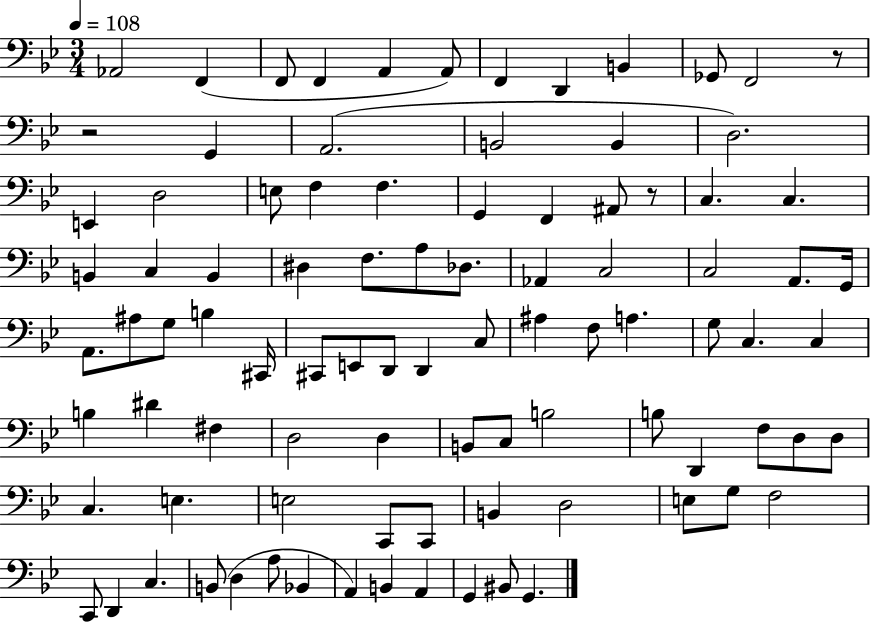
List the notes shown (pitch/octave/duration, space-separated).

Ab2/h F2/q F2/e F2/q A2/q A2/e F2/q D2/q B2/q Gb2/e F2/h R/e R/h G2/q A2/h. B2/h B2/q D3/h. E2/q D3/h E3/e F3/q F3/q. G2/q F2/q A#2/e R/e C3/q. C3/q. B2/q C3/q B2/q D#3/q F3/e. A3/e Db3/e. Ab2/q C3/h C3/h A2/e. G2/s A2/e. A#3/e G3/e B3/q C#2/s C#2/e E2/e D2/e D2/q C3/e A#3/q F3/e A3/q. G3/e C3/q. C3/q B3/q D#4/q F#3/q D3/h D3/q B2/e C3/e B3/h B3/e D2/q F3/e D3/e D3/e C3/q. E3/q. E3/h C2/e C2/e B2/q D3/h E3/e G3/e F3/h C2/e D2/q C3/q. B2/e D3/q A3/e Bb2/q A2/q B2/q A2/q G2/q B#2/e G2/q.